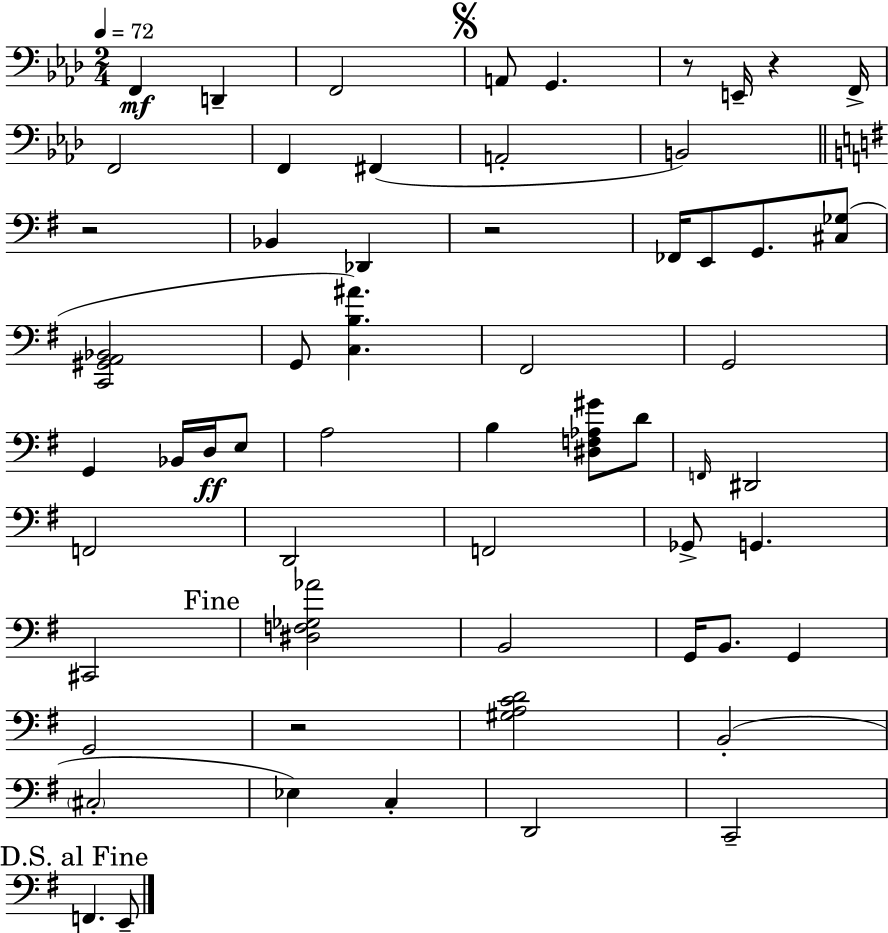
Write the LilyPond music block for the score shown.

{
  \clef bass
  \numericTimeSignature
  \time 2/4
  \key aes \major
  \tempo 4 = 72
  f,4\mf d,4-- | f,2 | \mark \markup { \musicglyph "scripts.segno" } a,8 g,4. | r8 e,16-- r4 f,16-> | \break f,2 | f,4 fis,4( | a,2-. | b,2) | \break \bar "||" \break \key g \major r2 | bes,4 des,4 | r2 | fes,16 e,8 g,8. <cis ges>8( | \break <c, gis, a, bes,>2 | g,8 <c b ais'>4.) | fis,2 | g,2 | \break g,4 bes,16 d16\ff e8 | a2 | b4 <dis f aes gis'>8 d'8 | \grace { f,16 } dis,2 | \break f,2 | d,2 | f,2 | ges,8-> g,4. | \break cis,2 | \once \override Score.RehearsalMark.break-visibility = #begin-of-line-invisible \once \override Score.RehearsalMark.self-alignment-X = #RIGHT \mark "Fine" <dis f ges aes'>2 | b,2 | g,16 b,8. g,4 | \break g,2 | r2 | <gis a c' d'>2 | b,2-.( | \break \parenthesize cis2-. | ees4) c4-. | d,2 | c,2-- | \break f,4. e,8-- | \once \override Score.RehearsalMark.break-visibility = #begin-of-line-invisible \once \override Score.RehearsalMark.self-alignment-X = #RIGHT \mark "D.S. al Fine" \bar "|."
}